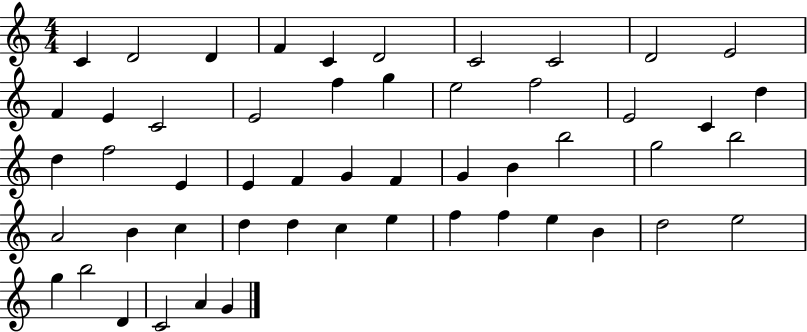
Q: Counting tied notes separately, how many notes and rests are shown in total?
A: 52